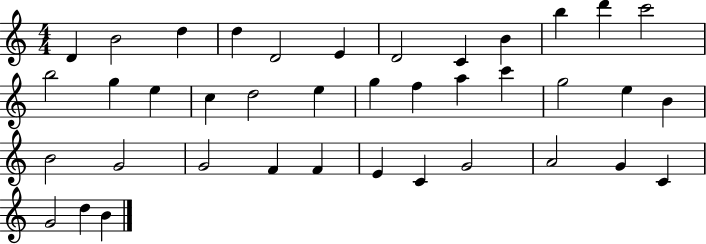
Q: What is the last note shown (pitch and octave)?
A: B4